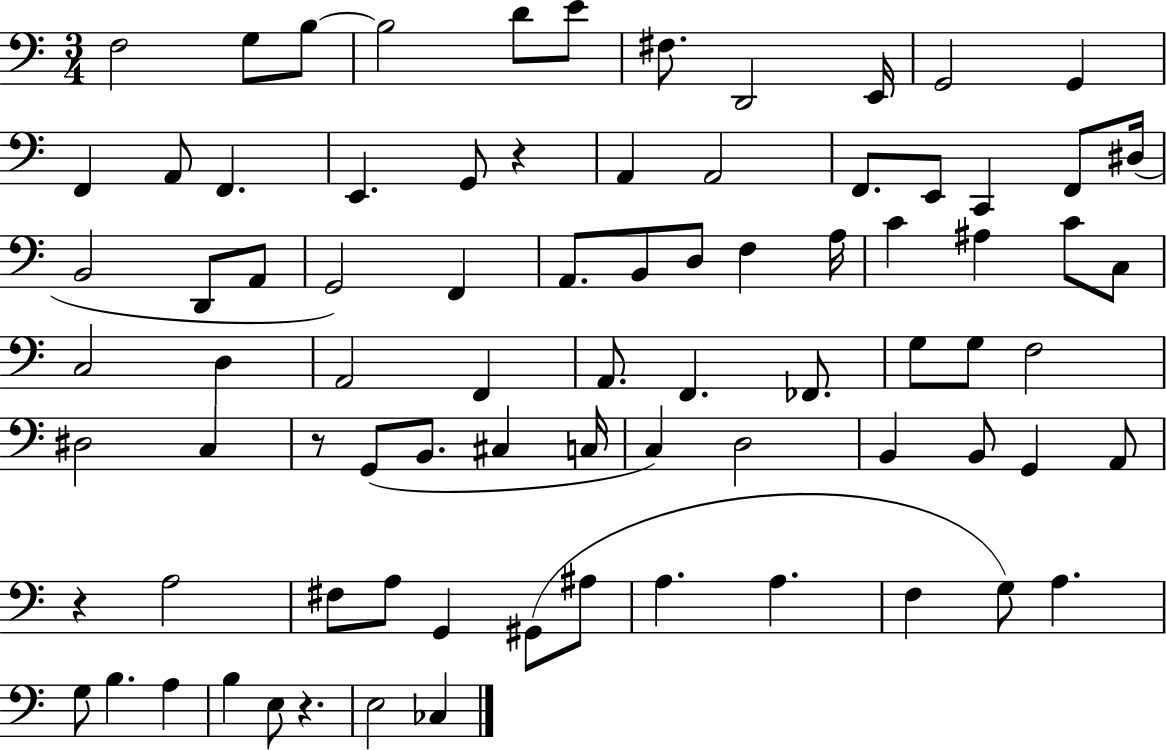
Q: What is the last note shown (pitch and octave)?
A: Cb3